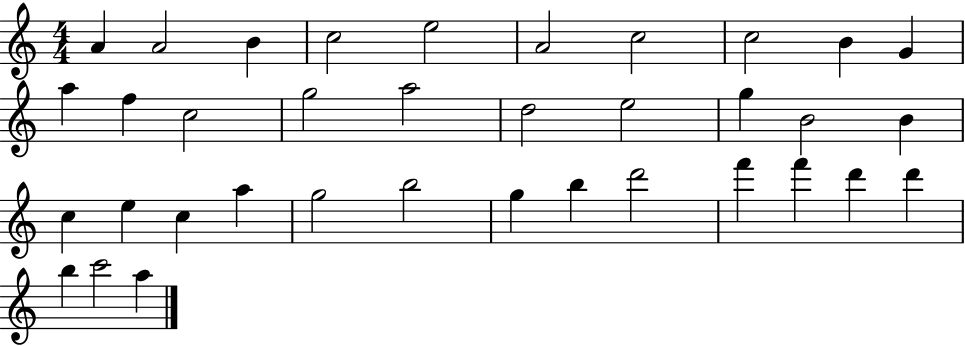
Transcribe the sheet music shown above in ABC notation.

X:1
T:
M:4/4
L:1/8
K:C
A2 A4 B2 | c4 e4 | A4 c4 | c4 B2 G2 |
a2 f2 c4 | g4 a4 | d4 e4 | g2 B4 B2 |
c2 e2 c2 a2 | g4 b4 | g2 b2 d'4 | f'2 f'2 d'2 d'2 |
b2 c'4 a2 |]